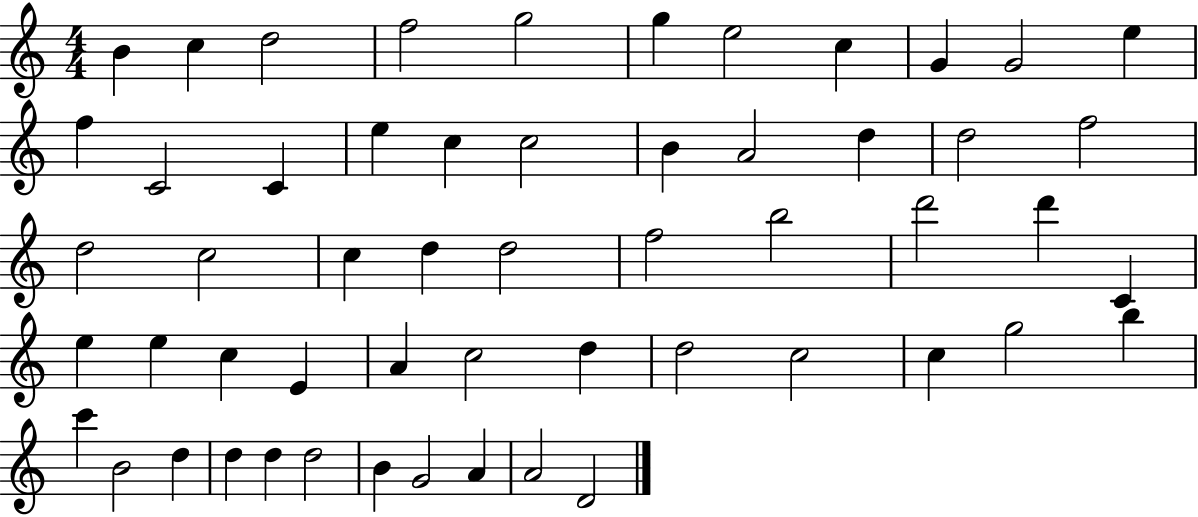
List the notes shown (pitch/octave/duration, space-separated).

B4/q C5/q D5/h F5/h G5/h G5/q E5/h C5/q G4/q G4/h E5/q F5/q C4/h C4/q E5/q C5/q C5/h B4/q A4/h D5/q D5/h F5/h D5/h C5/h C5/q D5/q D5/h F5/h B5/h D6/h D6/q C4/q E5/q E5/q C5/q E4/q A4/q C5/h D5/q D5/h C5/h C5/q G5/h B5/q C6/q B4/h D5/q D5/q D5/q D5/h B4/q G4/h A4/q A4/h D4/h